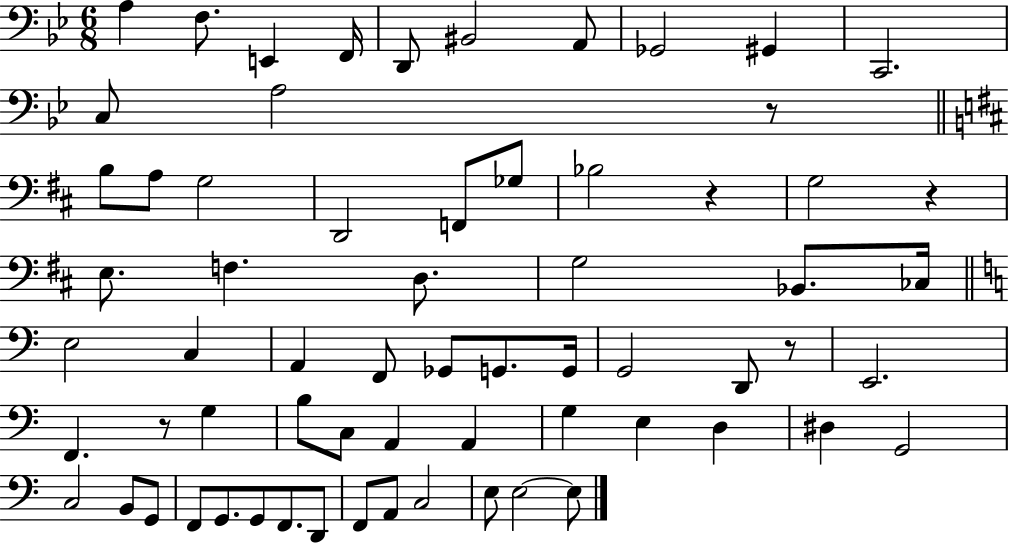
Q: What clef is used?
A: bass